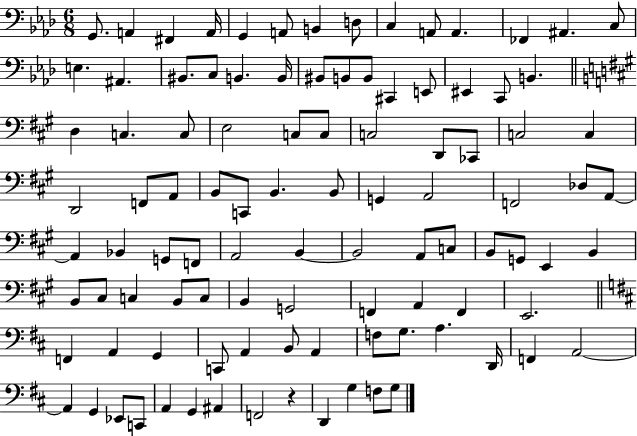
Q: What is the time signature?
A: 6/8